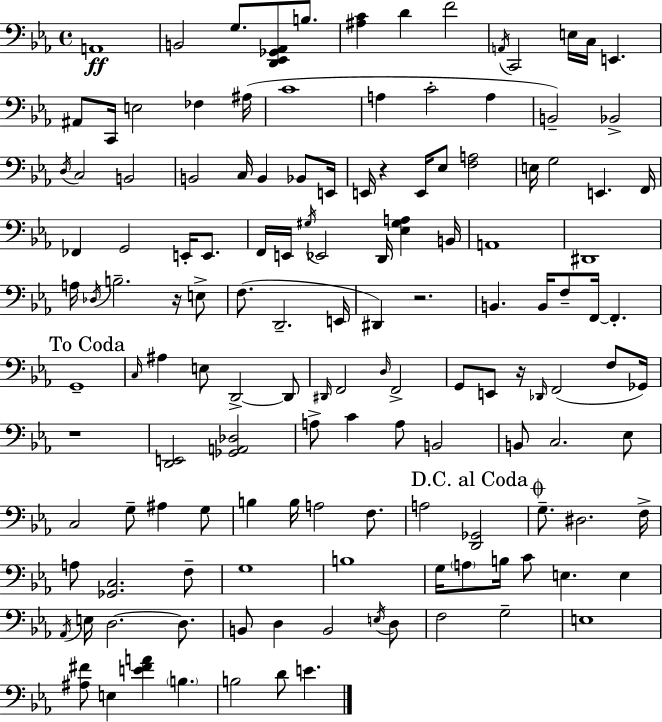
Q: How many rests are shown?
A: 5